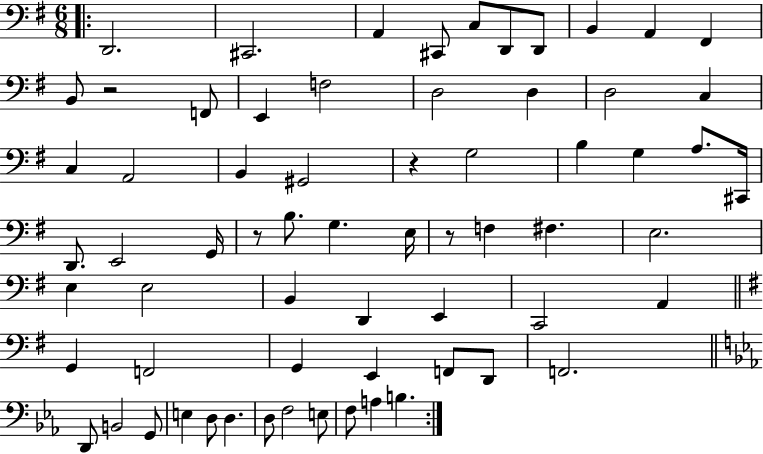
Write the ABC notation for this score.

X:1
T:
M:6/8
L:1/8
K:G clef=bass
|: D,,6 | ^C,,6 | A,,2 ^C,, =C, D,, D,, | B,,2 A,,2 F,,2 |
B,, z4 =F,, | E,,2 =F,4 | D,4 D,2 | D,4 C,2 |
C,2 A,,4 | B,,2 ^G,,4 | z2 G,4 | B,2 G,2 A,3/2 ^C,,/2 |
D,,3/2 E,,4 G,,/2 | z B,3/2 G,3 E,/2 | z =F,2 ^F,3 | E,6 |
E,2 E,4 | B,,2 D,,2 E,,2 | C,,4 A,,2 ||
K:G clef=bass
G,,2 =F,,4 | G,,2 E,,2 =F,, D,, | =F,,6 ||
K:Cm clef=bass
D,, =B,,4 G,, | =E,2 D, D,3 | D, F,4 =E, | F, =A,2 =B,3 :|